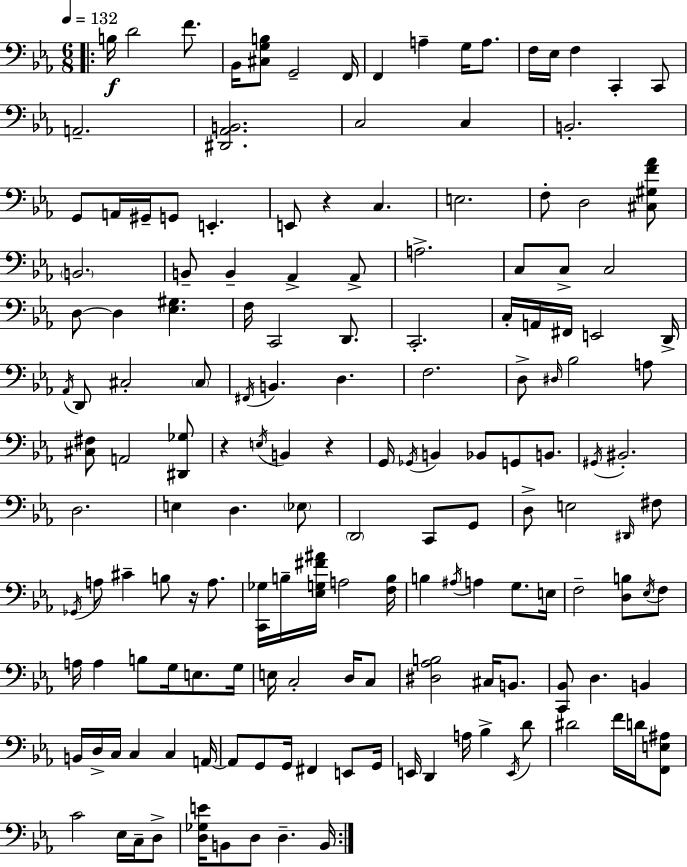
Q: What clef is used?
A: bass